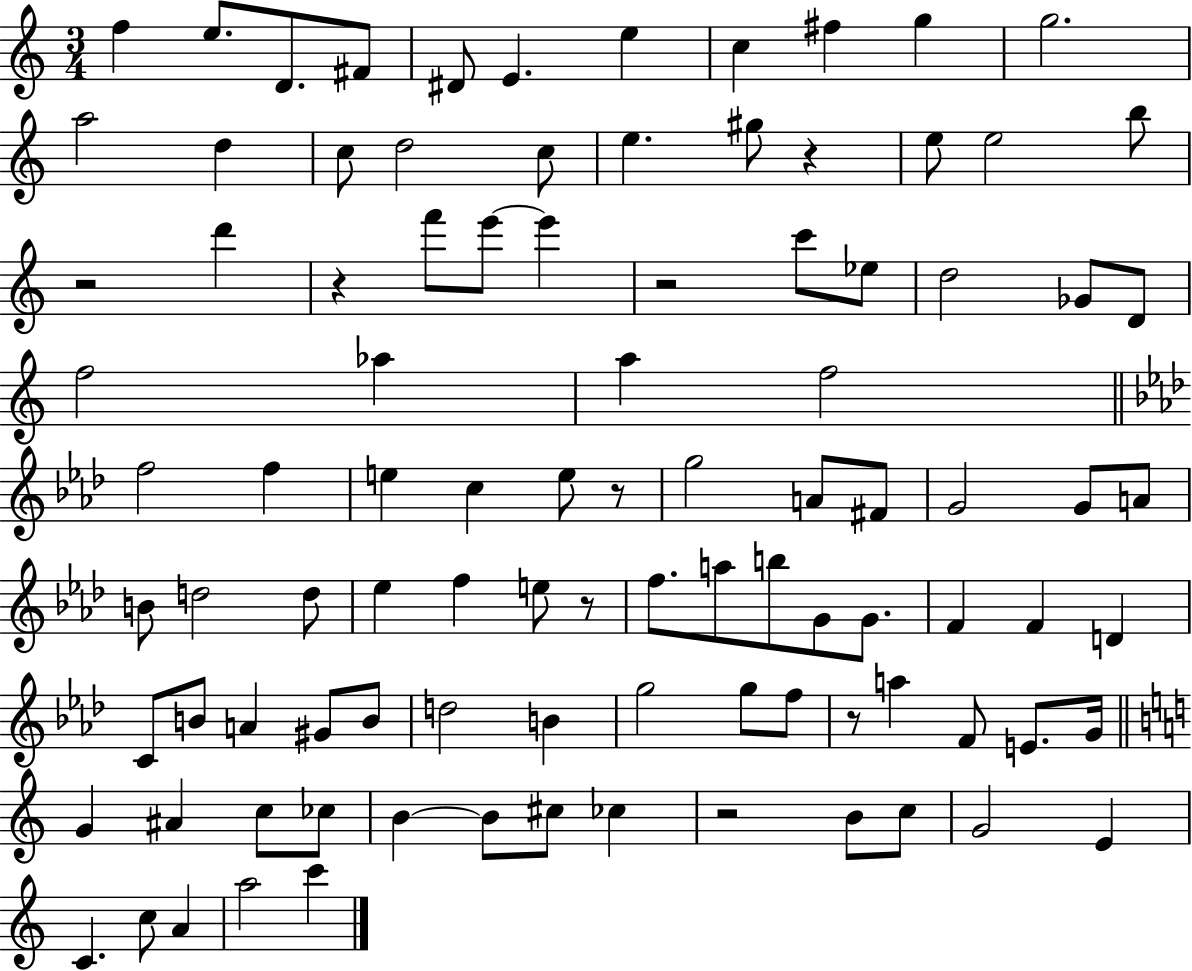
{
  \clef treble
  \numericTimeSignature
  \time 3/4
  \key c \major
  f''4 e''8. d'8. fis'8 | dis'8 e'4. e''4 | c''4 fis''4 g''4 | g''2. | \break a''2 d''4 | c''8 d''2 c''8 | e''4. gis''8 r4 | e''8 e''2 b''8 | \break r2 d'''4 | r4 f'''8 e'''8~ e'''4 | r2 c'''8 ees''8 | d''2 ges'8 d'8 | \break f''2 aes''4 | a''4 f''2 | \bar "||" \break \key aes \major f''2 f''4 | e''4 c''4 e''8 r8 | g''2 a'8 fis'8 | g'2 g'8 a'8 | \break b'8 d''2 d''8 | ees''4 f''4 e''8 r8 | f''8. a''8 b''8 g'8 g'8. | f'4 f'4 d'4 | \break c'8 b'8 a'4 gis'8 b'8 | d''2 b'4 | g''2 g''8 f''8 | r8 a''4 f'8 e'8. g'16 | \break \bar "||" \break \key a \minor g'4 ais'4 c''8 ces''8 | b'4~ b'8 cis''8 ces''4 | r2 b'8 c''8 | g'2 e'4 | \break c'4. c''8 a'4 | a''2 c'''4 | \bar "|."
}